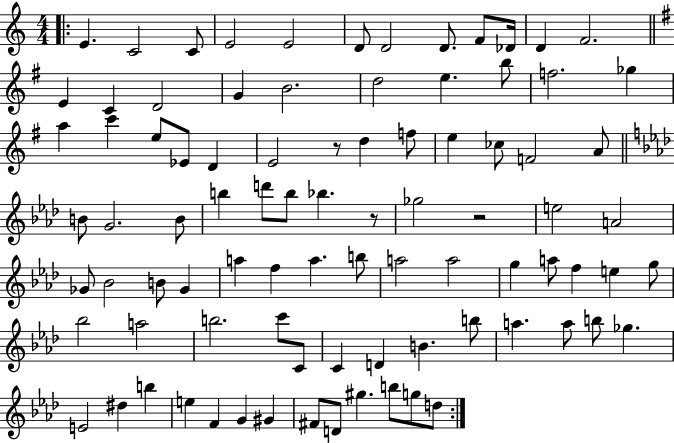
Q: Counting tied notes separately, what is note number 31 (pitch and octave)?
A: E5